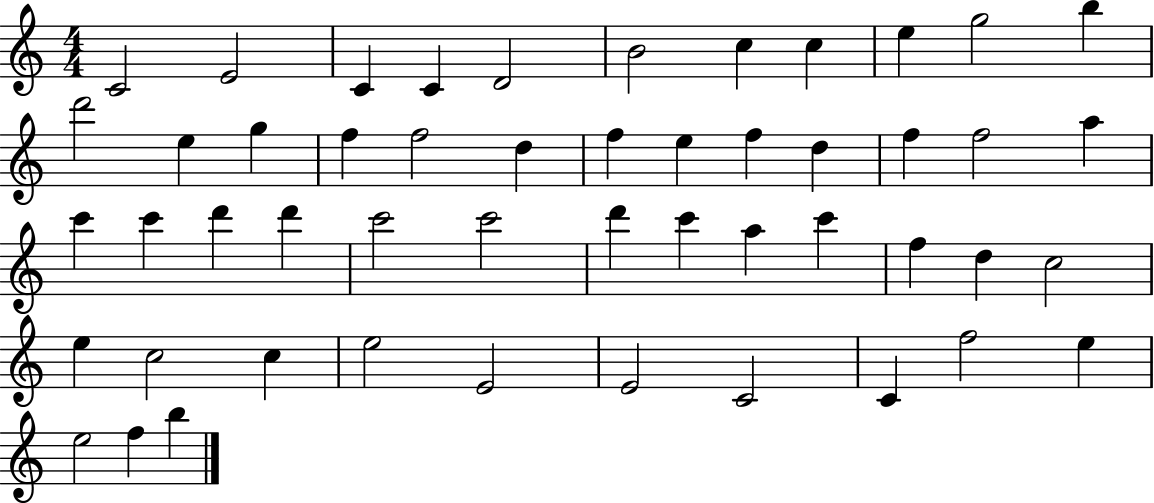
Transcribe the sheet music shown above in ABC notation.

X:1
T:
M:4/4
L:1/8
K:C
C4 E4 | C2 C2 D4 | B4 c2 c2 | e2 g4 b2 |
d'4 e2 g2 | f2 f4 d2 | f2 e2 f2 d2 | f2 f4 a2 |
c'2 c'2 d'2 d'2 | c'4 c'4 | d'2 c'2 a2 c'2 | f2 d2 c4 |
e2 c4 c2 | e4 E4 | E4 C4 | C2 f4 e2 |
e4 f2 b2 |]